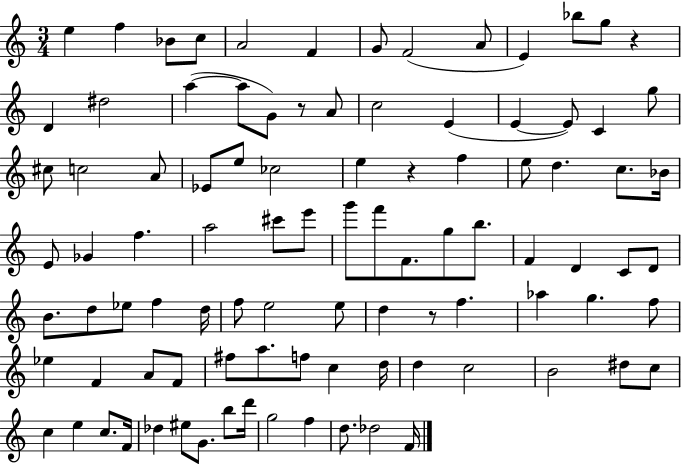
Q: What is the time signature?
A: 3/4